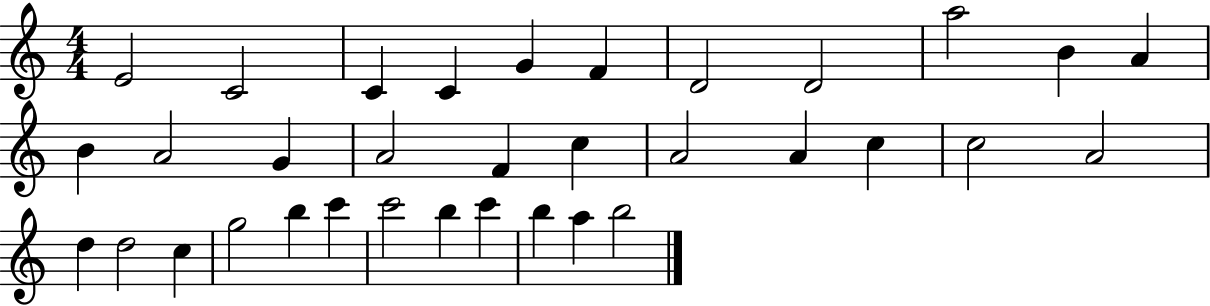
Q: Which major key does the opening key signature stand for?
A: C major